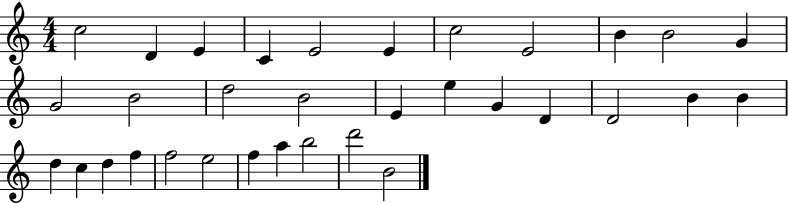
{
  \clef treble
  \numericTimeSignature
  \time 4/4
  \key c \major
  c''2 d'4 e'4 | c'4 e'2 e'4 | c''2 e'2 | b'4 b'2 g'4 | \break g'2 b'2 | d''2 b'2 | e'4 e''4 g'4 d'4 | d'2 b'4 b'4 | \break d''4 c''4 d''4 f''4 | f''2 e''2 | f''4 a''4 b''2 | d'''2 b'2 | \break \bar "|."
}